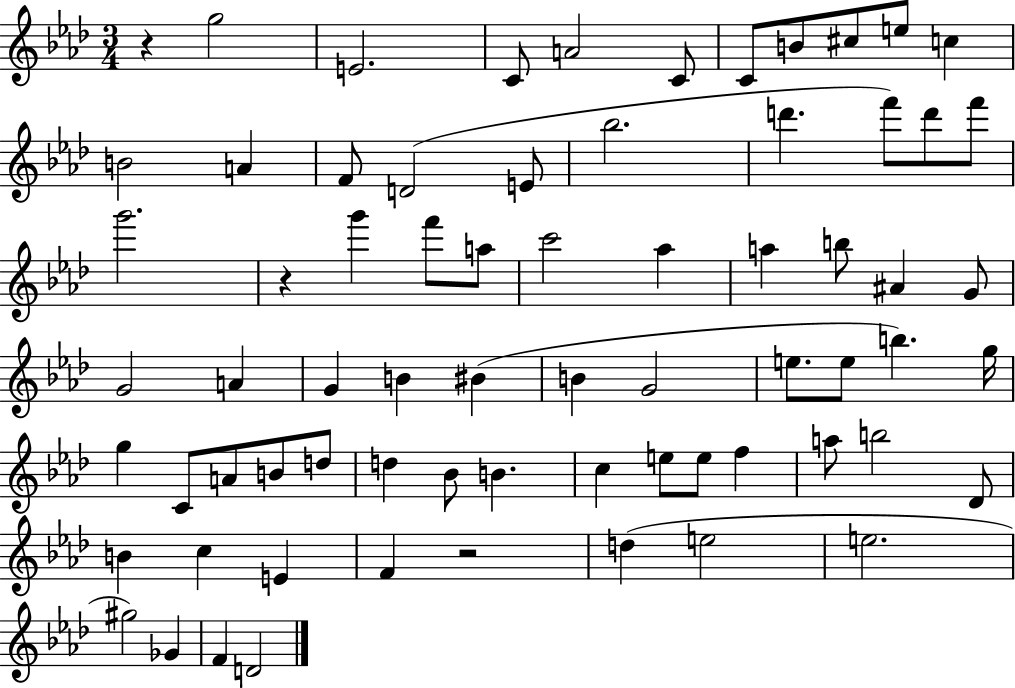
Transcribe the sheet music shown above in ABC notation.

X:1
T:
M:3/4
L:1/8
K:Ab
z2 g4 | =E6 | C =A4 C | C =B ^c =e =c2 |
=B4 =A2 | F (=D4 =E | b6 | =d'3 f') =d' f' |
g'6 | z2 g'2 f' =a | c'4 a2 | =a2 =b ^A2 G |
G4 =A2 | G2 =B2 (^B2 | =B2 G4 | =e3/2 =e =b3) g/2 |
g2 C =A =B =d | =d2 B =B3 | c2 =e =e f2 | =a =b4 D |
=B2 c2 =E2 | F2 z4 | (=d2 =e4 | =e6 |
^g4) _G2 | F2 =D4 |]